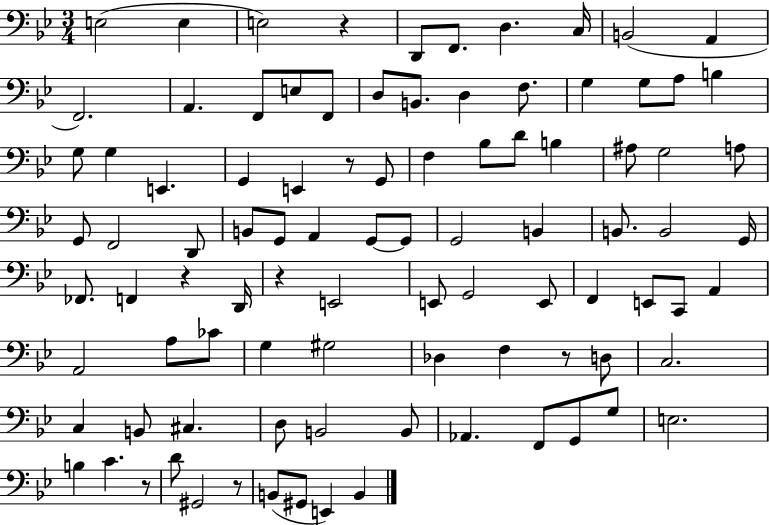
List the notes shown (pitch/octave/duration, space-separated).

E3/h E3/q E3/h R/q D2/e F2/e. D3/q. C3/s B2/h A2/q F2/h. A2/q. F2/e E3/e F2/e D3/e B2/e. D3/q F3/e. G3/q G3/e A3/e B3/q G3/e G3/q E2/q. G2/q E2/q R/e G2/e F3/q Bb3/e D4/e B3/q A#3/e G3/h A3/e G2/e F2/h D2/e B2/e G2/e A2/q G2/e G2/e G2/h B2/q B2/e. B2/h G2/s Fb2/e. F2/q R/q D2/s R/q E2/h E2/e G2/h E2/e F2/q E2/e C2/e A2/q A2/h A3/e Cb4/e G3/q G#3/h Db3/q F3/q R/e D3/e C3/h. C3/q B2/e C#3/q. D3/e B2/h B2/e Ab2/q. F2/e G2/e G3/e E3/h. B3/q C4/q. R/e D4/e G#2/h R/e B2/e G#2/e E2/q B2/q